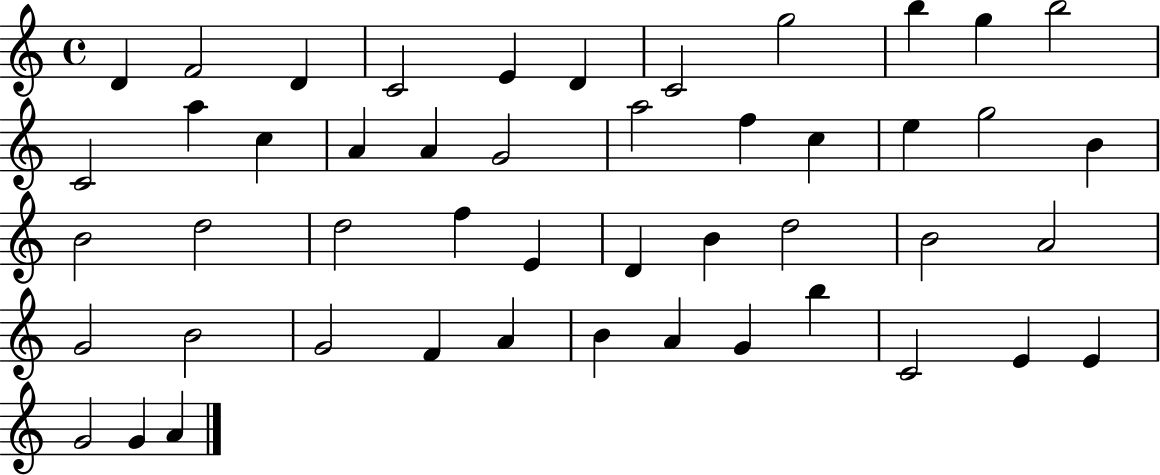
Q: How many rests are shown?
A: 0